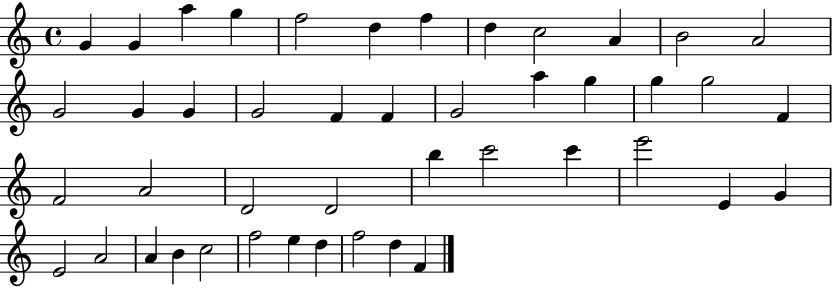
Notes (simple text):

G4/q G4/q A5/q G5/q F5/h D5/q F5/q D5/q C5/h A4/q B4/h A4/h G4/h G4/q G4/q G4/h F4/q F4/q G4/h A5/q G5/q G5/q G5/h F4/q F4/h A4/h D4/h D4/h B5/q C6/h C6/q E6/h E4/q G4/q E4/h A4/h A4/q B4/q C5/h F5/h E5/q D5/q F5/h D5/q F4/q